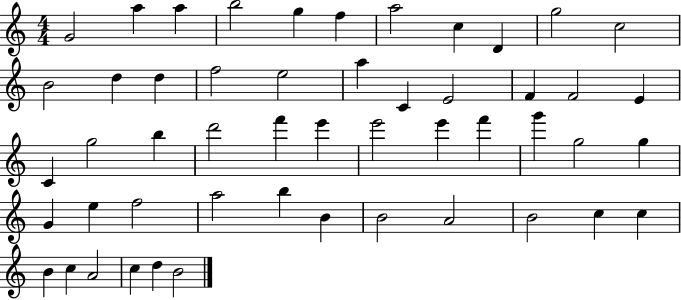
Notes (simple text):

G4/h A5/q A5/q B5/h G5/q F5/q A5/h C5/q D4/q G5/h C5/h B4/h D5/q D5/q F5/h E5/h A5/q C4/q E4/h F4/q F4/h E4/q C4/q G5/h B5/q D6/h F6/q E6/q E6/h E6/q F6/q G6/q G5/h G5/q G4/q E5/q F5/h A5/h B5/q B4/q B4/h A4/h B4/h C5/q C5/q B4/q C5/q A4/h C5/q D5/q B4/h